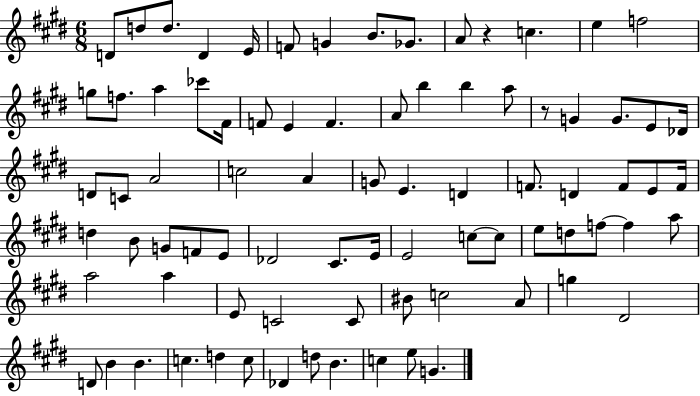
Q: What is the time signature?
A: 6/8